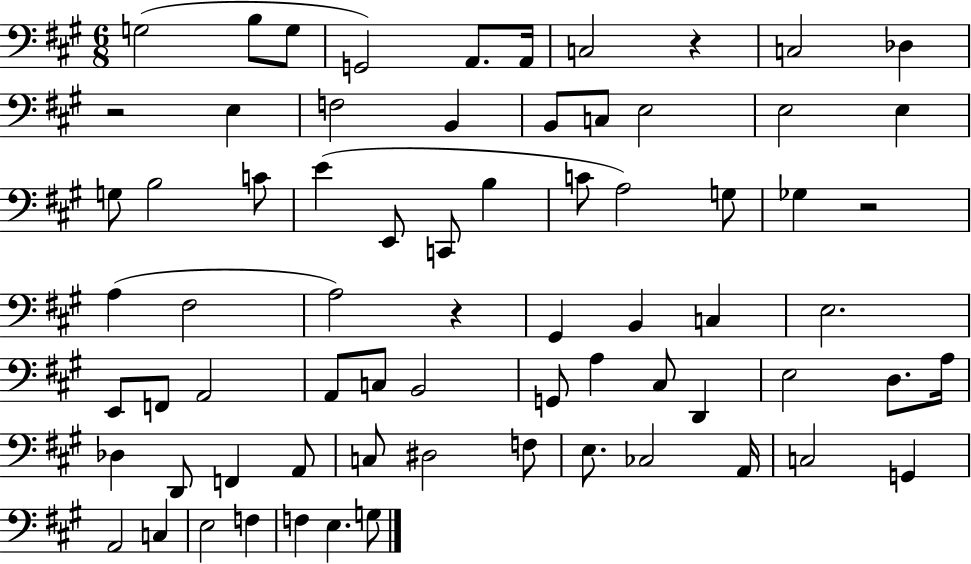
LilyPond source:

{
  \clef bass
  \numericTimeSignature
  \time 6/8
  \key a \major
  g2( b8 g8 | g,2) a,8. a,16 | c2 r4 | c2 des4 | \break r2 e4 | f2 b,4 | b,8 c8 e2 | e2 e4 | \break g8 b2 c'8 | e'4( e,8 c,8 b4 | c'8 a2) g8 | ges4 r2 | \break a4( fis2 | a2) r4 | gis,4 b,4 c4 | e2. | \break e,8 f,8 a,2 | a,8 c8 b,2 | g,8 a4 cis8 d,4 | e2 d8. a16 | \break des4 d,8 f,4 a,8 | c8 dis2 f8 | e8. ces2 a,16 | c2 g,4 | \break a,2 c4 | e2 f4 | f4 e4. g8 | \bar "|."
}